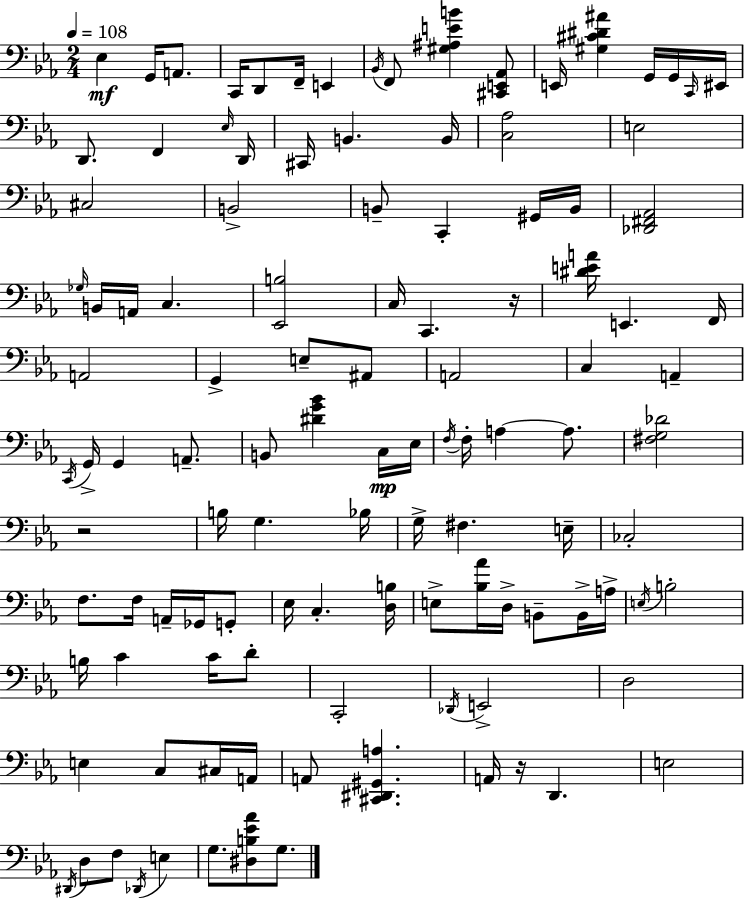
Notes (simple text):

Eb3/q G2/s A2/e. C2/s D2/e F2/s E2/q {Bb2/s} F2/e [G#3,A#3,E4,B4]/q [C#2,E2,Ab2]/e E2/s [G#3,C#4,D#4,A#4]/q G2/s G2/s {C2/s} E#2/s D2/e. F2/q {Eb3/s} D2/s C#2/s B2/q. B2/s [C3,Ab3]/h E3/h C#3/h B2/h B2/e C2/q G#2/s B2/s [Db2,F#2,Ab2]/h {Gb3/s} B2/s A2/s C3/q. [Eb2,B3]/h C3/s C2/q. R/s [D#4,E4,A4]/s E2/q. F2/s A2/h G2/q E3/e A#2/e A2/h C3/q A2/q {C2/s} G2/s G2/q A2/e. B2/e [D#4,G4,Bb4]/q C3/s Eb3/s {F3/s} F3/s A3/q A3/e. [F#3,G3,Db4]/h R/h B3/s G3/q. Bb3/s G3/s F#3/q. E3/s Cb3/h F3/e. F3/s A2/s Gb2/s G2/e Eb3/s C3/q. [D3,B3]/s E3/e [Bb3,Ab4]/s D3/s B2/e B2/s A3/s {E3/s} B3/h B3/s C4/q C4/s D4/e C2/h {Db2/s} E2/h D3/h E3/q C3/e C#3/s A2/s A2/e [C#2,D#2,G#2,A3]/q. A2/s R/s D2/q. E3/h {D#2/s} D3/e F3/e {Db2/s} E3/q G3/e. [D#3,B3,Eb4,Ab4]/e G3/e.